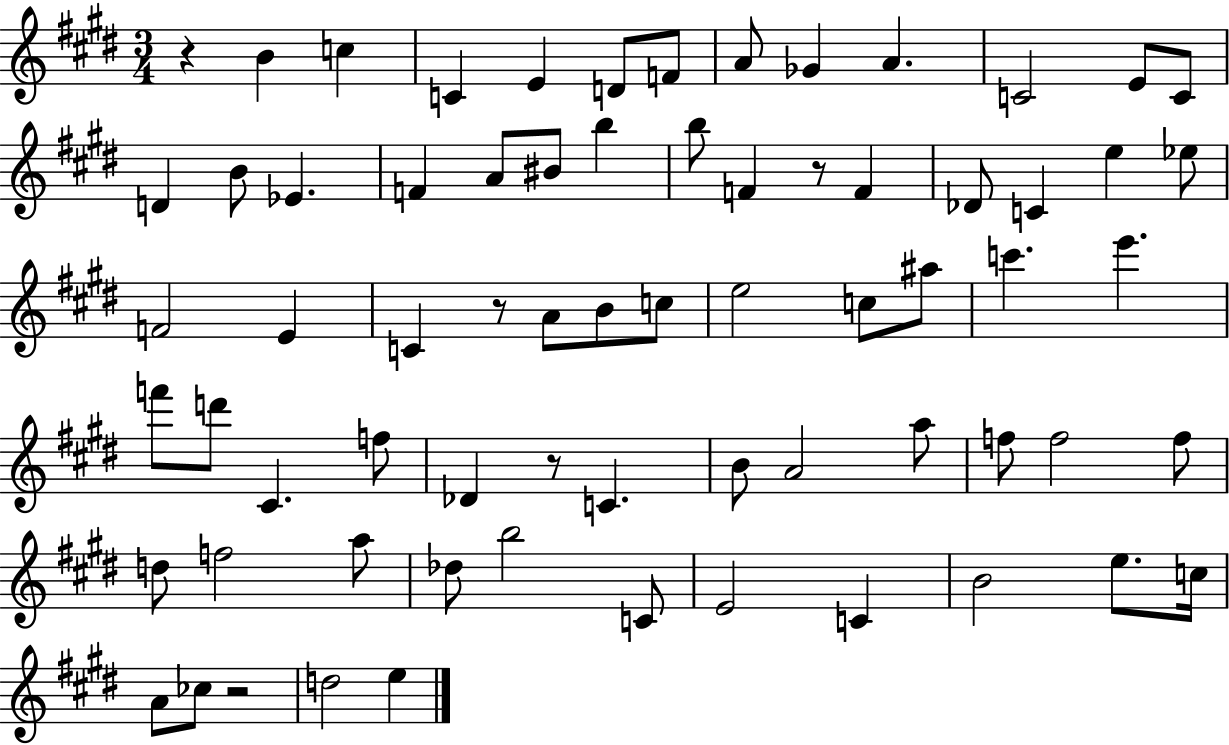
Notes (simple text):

R/q B4/q C5/q C4/q E4/q D4/e F4/e A4/e Gb4/q A4/q. C4/h E4/e C4/e D4/q B4/e Eb4/q. F4/q A4/e B#4/e B5/q B5/e F4/q R/e F4/q Db4/e C4/q E5/q Eb5/e F4/h E4/q C4/q R/e A4/e B4/e C5/e E5/h C5/e A#5/e C6/q. E6/q. F6/e D6/e C#4/q. F5/e Db4/q R/e C4/q. B4/e A4/h A5/e F5/e F5/h F5/e D5/e F5/h A5/e Db5/e B5/h C4/e E4/h C4/q B4/h E5/e. C5/s A4/e Cb5/e R/h D5/h E5/q